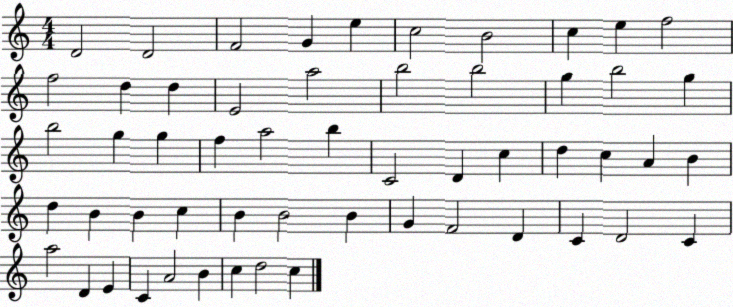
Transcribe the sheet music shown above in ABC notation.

X:1
T:
M:4/4
L:1/8
K:C
D4 D4 | F4 G2 e2 | c4 B4 | c2 e2 f4 |
f4 d2 d2 | E4 a4 | b4 b4 | g2 b4 g2 |
b4 g2 g2 | f2 a4 b2 | C4 D2 c2 | d2 c2 A2 B2 |
d2 B2 B2 c2 | B2 B4 B2 | G2 F4 D2 | C2 D4 C2 |
a4 D2 E2 | C2 A4 B2 | c2 d4 c2 |]